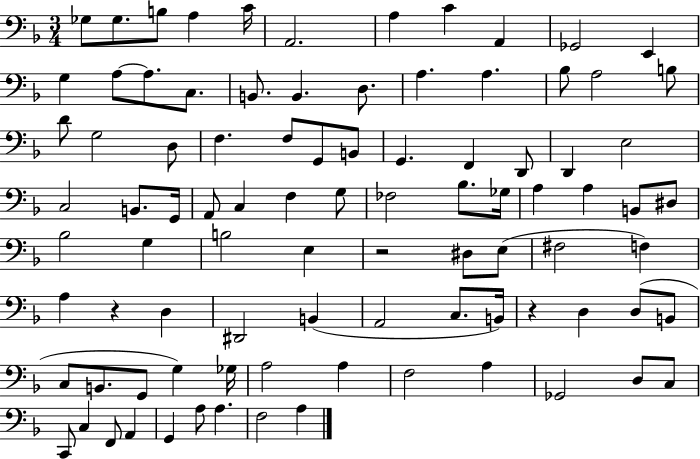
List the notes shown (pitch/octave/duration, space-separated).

Gb3/e Gb3/e. B3/e A3/q C4/s A2/h. A3/q C4/q A2/q Gb2/h E2/q G3/q A3/e A3/e. C3/e. B2/e. B2/q. D3/e. A3/q. A3/q. Bb3/e A3/h B3/e D4/e G3/h D3/e F3/q. F3/e G2/e B2/e G2/q. F2/q D2/e D2/q E3/h C3/h B2/e. G2/s A2/e C3/q F3/q G3/e Fb3/h Bb3/e. Gb3/s A3/q A3/q B2/e D#3/e Bb3/h G3/q B3/h E3/q R/h D#3/e E3/e F#3/h F3/q A3/q R/q D3/q D#2/h B2/q A2/h C3/e. B2/s R/q D3/q D3/e B2/e C3/e B2/e. G2/e G3/q Gb3/s A3/h A3/q F3/h A3/q Gb2/h D3/e C3/e C2/e C3/q F2/e A2/q G2/q A3/e A3/q. F3/h A3/q